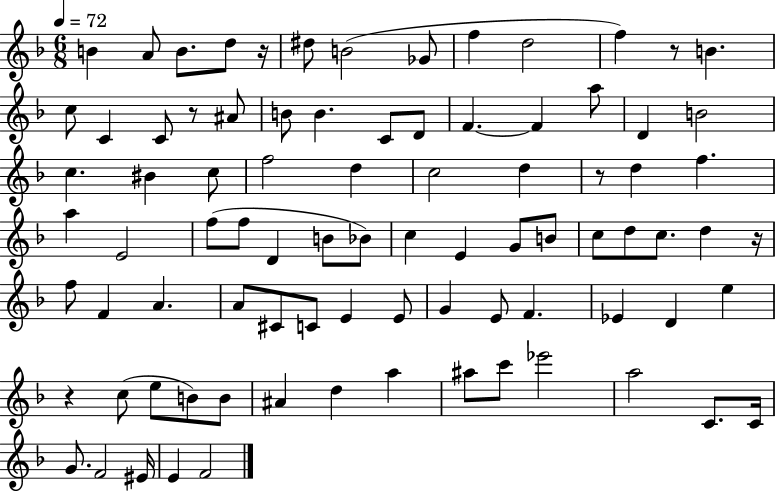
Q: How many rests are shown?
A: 6